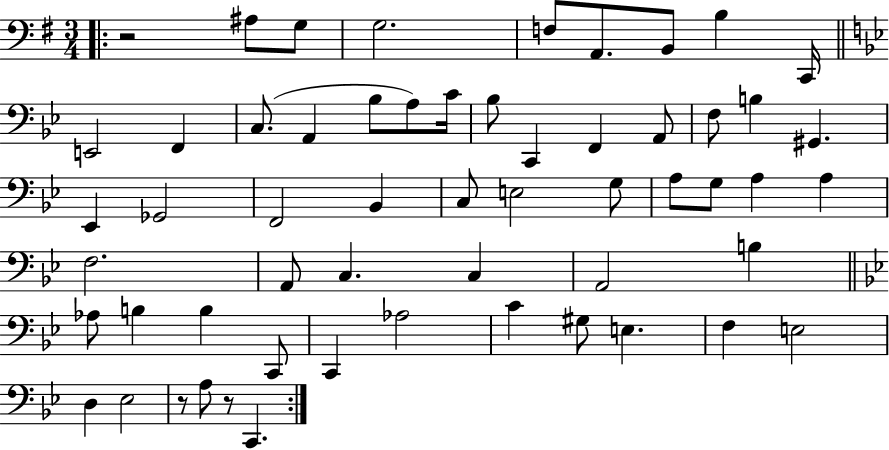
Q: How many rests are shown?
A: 3